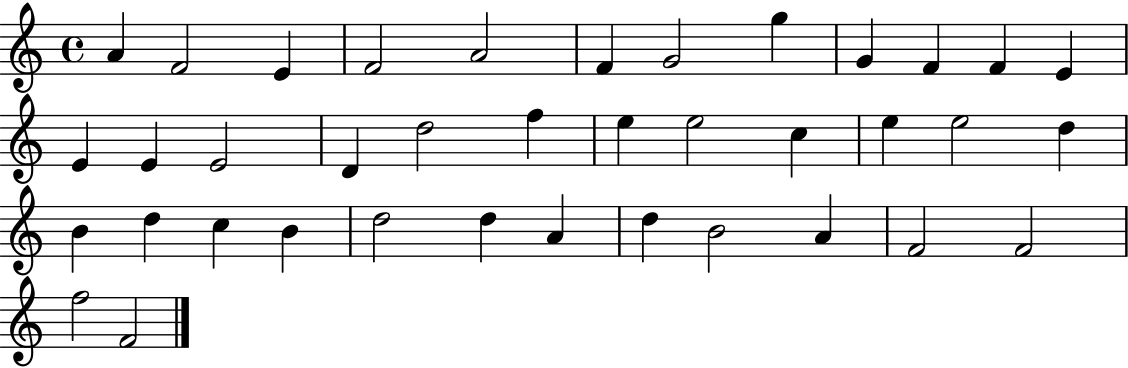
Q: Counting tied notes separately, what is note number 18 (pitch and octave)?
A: F5